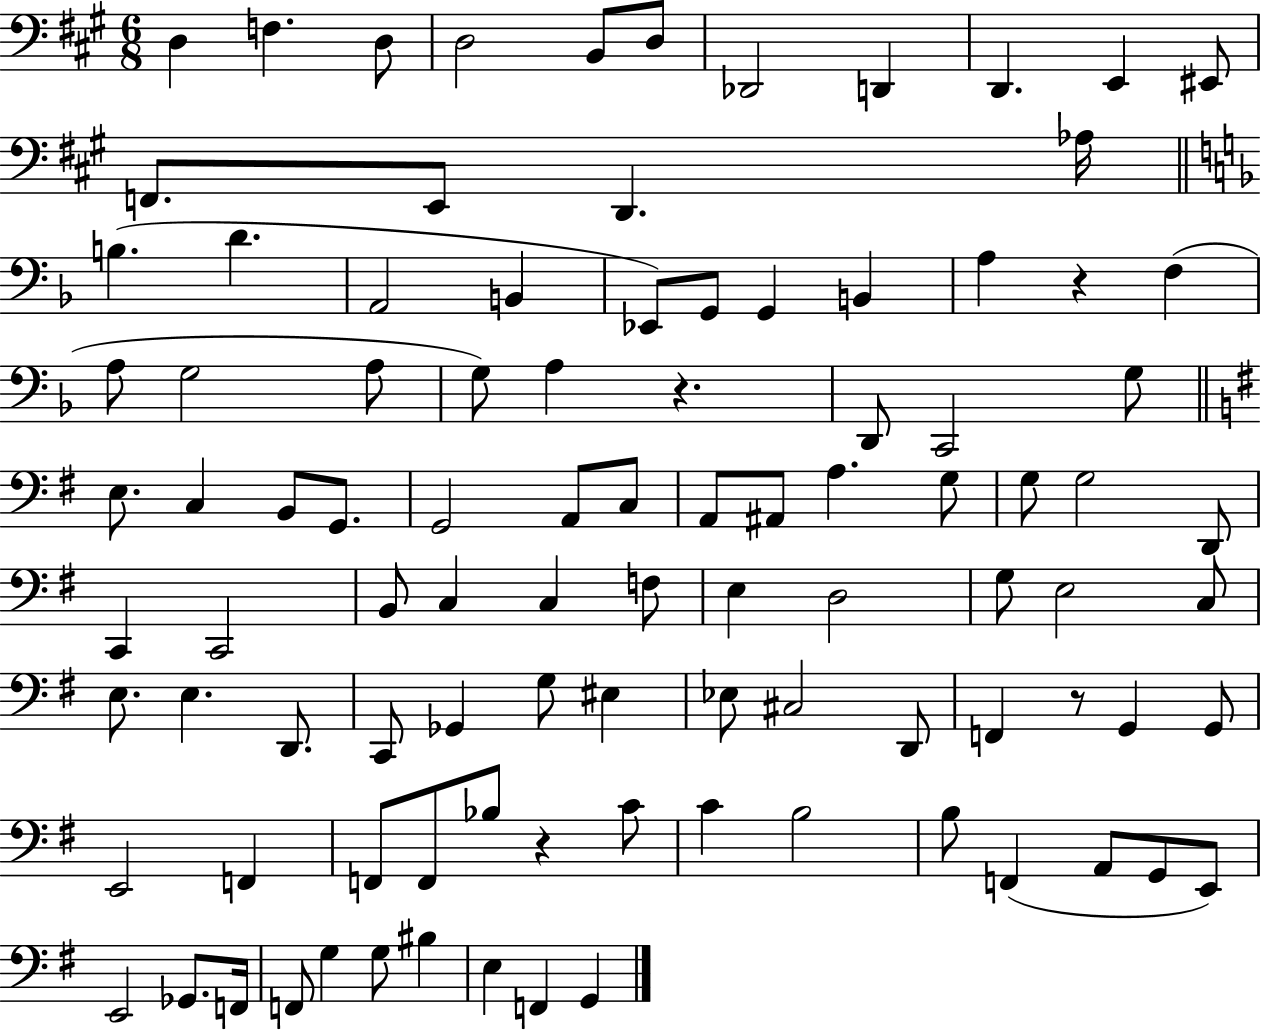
D3/q F3/q. D3/e D3/h B2/e D3/e Db2/h D2/q D2/q. E2/q E#2/e F2/e. E2/e D2/q. Ab3/s B3/q. D4/q. A2/h B2/q Eb2/e G2/e G2/q B2/q A3/q R/q F3/q A3/e G3/h A3/e G3/e A3/q R/q. D2/e C2/h G3/e E3/e. C3/q B2/e G2/e. G2/h A2/e C3/e A2/e A#2/e A3/q. G3/e G3/e G3/h D2/e C2/q C2/h B2/e C3/q C3/q F3/e E3/q D3/h G3/e E3/h C3/e E3/e. E3/q. D2/e. C2/e Gb2/q G3/e E#3/q Eb3/e C#3/h D2/e F2/q R/e G2/q G2/e E2/h F2/q F2/e F2/e Bb3/e R/q C4/e C4/q B3/h B3/e F2/q A2/e G2/e E2/e E2/h Gb2/e. F2/s F2/e G3/q G3/e B#3/q E3/q F2/q G2/q